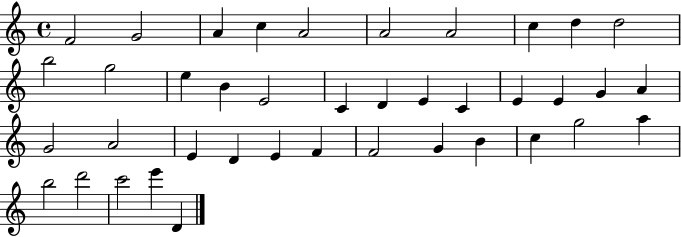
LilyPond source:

{
  \clef treble
  \time 4/4
  \defaultTimeSignature
  \key c \major
  f'2 g'2 | a'4 c''4 a'2 | a'2 a'2 | c''4 d''4 d''2 | \break b''2 g''2 | e''4 b'4 e'2 | c'4 d'4 e'4 c'4 | e'4 e'4 g'4 a'4 | \break g'2 a'2 | e'4 d'4 e'4 f'4 | f'2 g'4 b'4 | c''4 g''2 a''4 | \break b''2 d'''2 | c'''2 e'''4 d'4 | \bar "|."
}